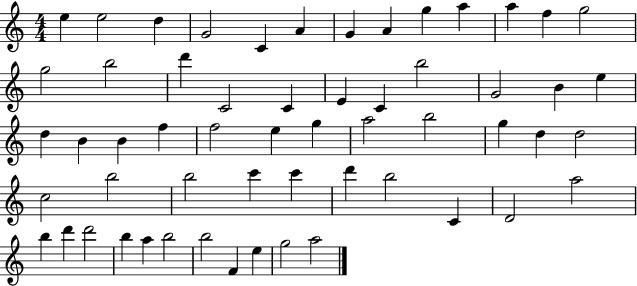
E5/q E5/h D5/q G4/h C4/q A4/q G4/q A4/q G5/q A5/q A5/q F5/q G5/h G5/h B5/h D6/q C4/h C4/q E4/q C4/q B5/h G4/h B4/q E5/q D5/q B4/q B4/q F5/q F5/h E5/q G5/q A5/h B5/h G5/q D5/q D5/h C5/h B5/h B5/h C6/q C6/q D6/q B5/h C4/q D4/h A5/h B5/q D6/q D6/h B5/q A5/q B5/h B5/h F4/q E5/q G5/h A5/h